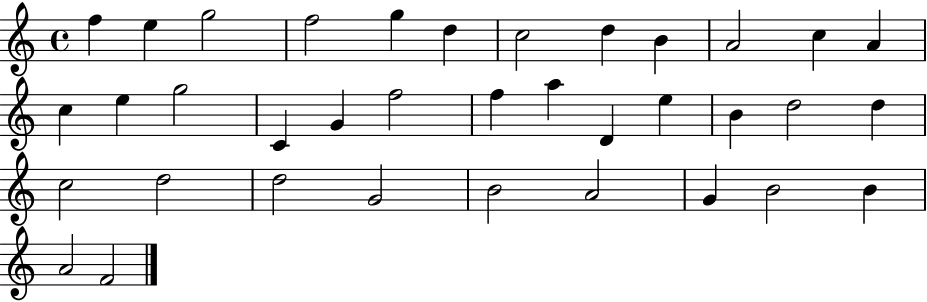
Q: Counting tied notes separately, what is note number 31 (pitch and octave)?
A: A4